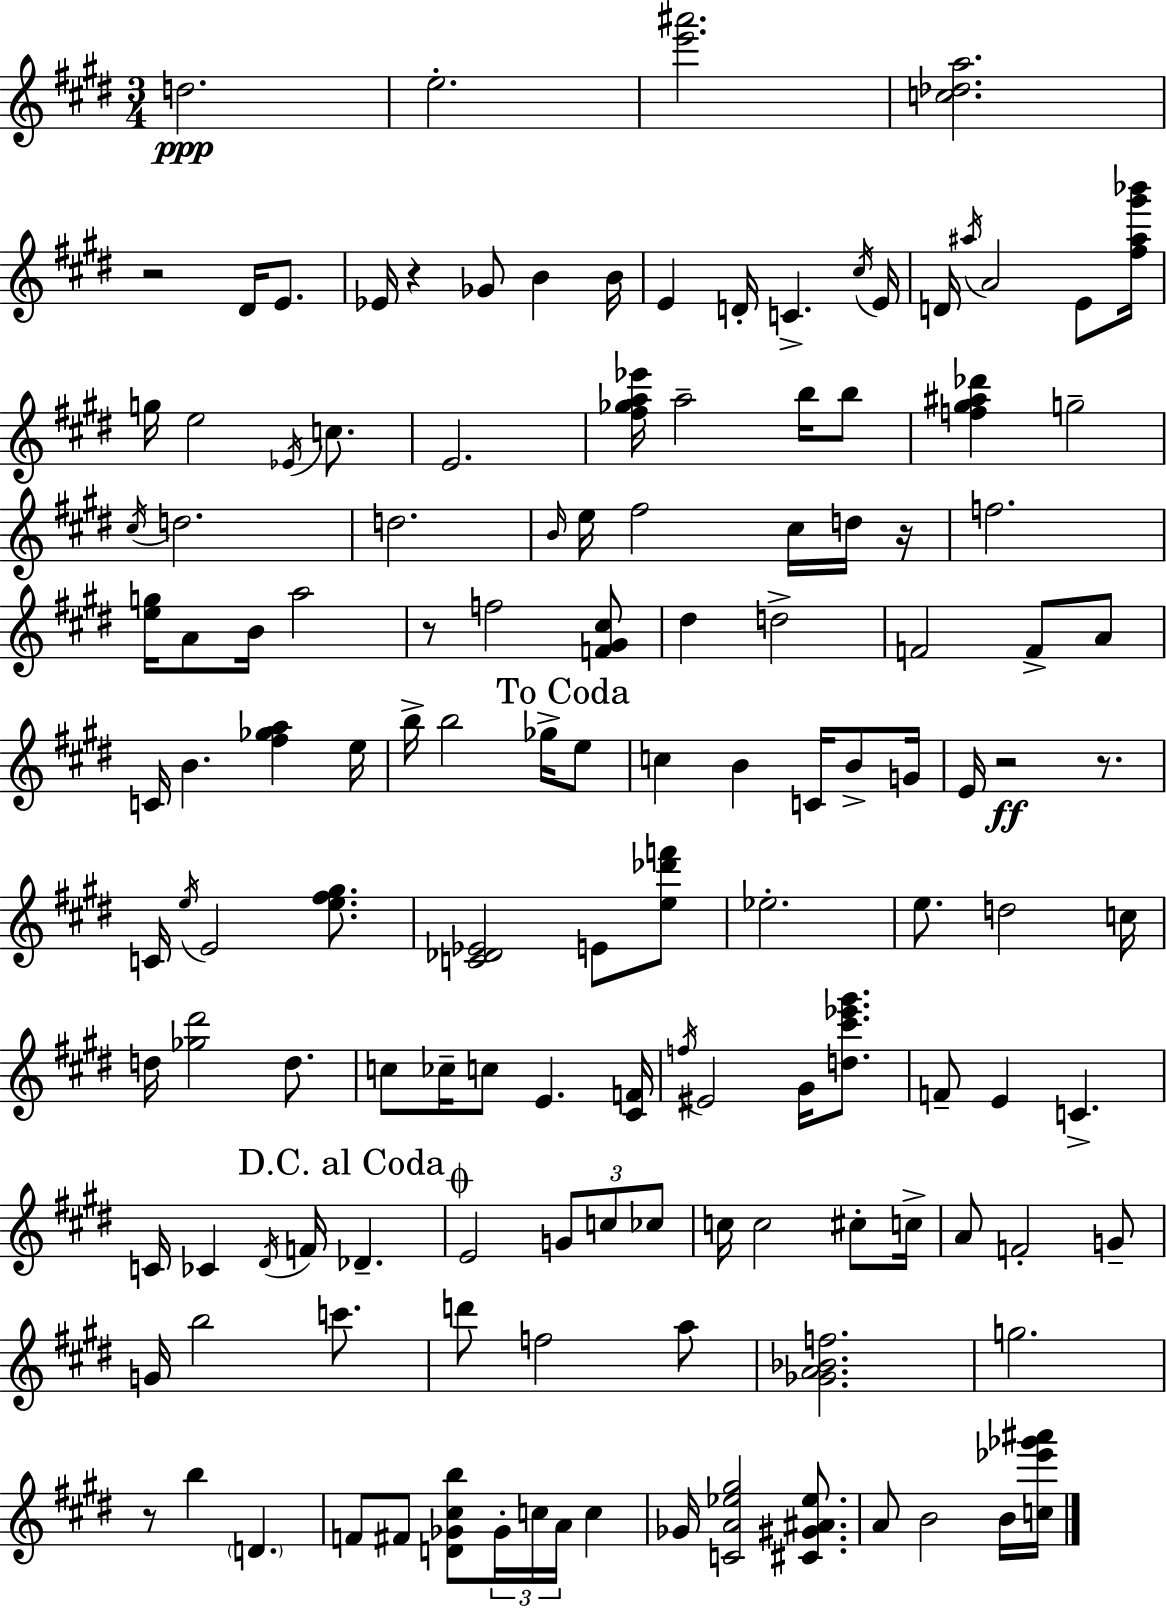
D5/h. E5/h. [E6,A#6]/h. [C5,Db5,A5]/h. R/h D#4/s E4/e. Eb4/s R/q Gb4/e B4/q B4/s E4/q D4/s C4/q. {C#5/s} E4/s D4/s {A#5/s} A4/h E4/e [F#5,A#5,G#6,Bb6]/s G5/s E5/h {Eb4/s} C5/e. E4/h. [F#5,Gb5,A5,Eb6]/s A5/h B5/s B5/e [F5,G#5,A#5,Db6]/q G5/h {C#5/s} D5/h. D5/h. {B4/s} E5/s F#5/h C#5/s D5/s R/s F5/h. [E5,G5]/s A4/e B4/s A5/h R/e F5/h [F4,G#4,C#5]/e D#5/q D5/h F4/h F4/e A4/e C4/s B4/q. [F#5,Gb5,A5]/q E5/s B5/s B5/h Gb5/s E5/e C5/q B4/q C4/s B4/e G4/s E4/s R/h R/e. C4/s {E5/s} E4/h [E5,F#5,G#5]/e. [C4,Db4,Eb4]/h E4/e [E5,Db6,F6]/e Eb5/h. E5/e. D5/h C5/s D5/s [Gb5,D#6]/h D5/e. C5/e Cb5/s C5/e E4/q. [C#4,F4]/s {F5/s} E#4/h G#4/s [D5,C#6,Eb6,G#6]/e. F4/e E4/q C4/q. C4/s Cb4/q {D#4/s} F4/s Db4/q. E4/h 3(G4/e C5/e Cb5/e) C5/s C5/h C#5/e C5/s A4/e F4/h G4/e G4/s B5/h C6/e. D6/e F5/h A5/e [Gb4,A4,Bb4,F5]/h. G5/h. R/e B5/q D4/q. F4/e F#4/e [D4,Gb4,C#5,B5]/e 3(Gb4/s C5/s A4/s) C5/q Gb4/s [C4,A4,Eb5,G#5]/h [C#4,G#4,A#4,Eb5]/e. A4/e B4/h B4/s [C5,Eb6,Gb6,A#6]/s